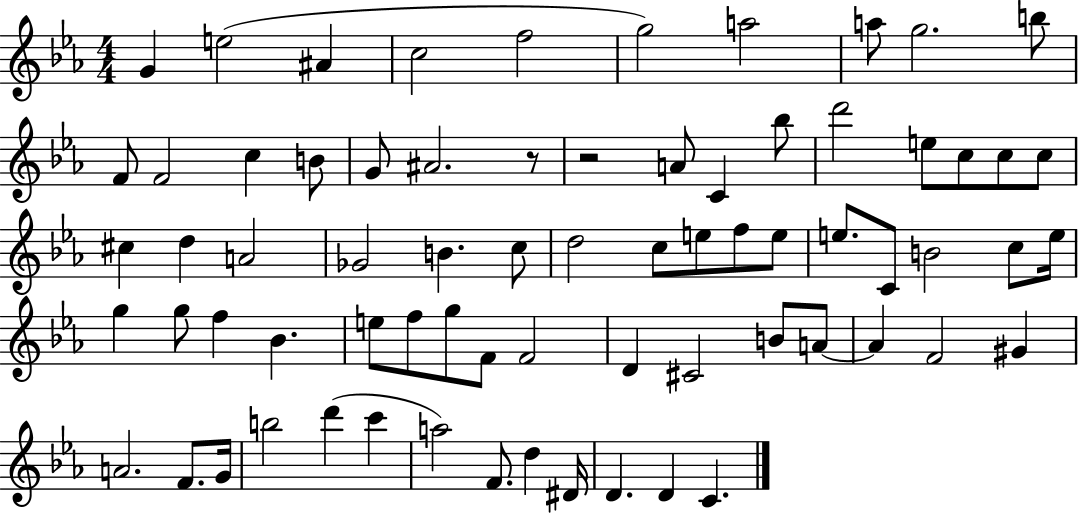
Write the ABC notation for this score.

X:1
T:
M:4/4
L:1/8
K:Eb
G2 (=e4 ^A2 | c4 f4 | g4) =a4 | =a g6 =b |
F F4 c2 =B | G ^A6 z | z4 =A C2 b | d'4 =e c c c |
^c2 d2 =A4 | _G4 =B3 c | d4 c =e f =e | =e3/2 C =B4 c =e/2 |
g2 g f2 B3 | =e f g F F4 | D2 ^C4 =B =A- | =A2 F4 ^G2 |
=A6 F3/2 G/2 | =b4 (d'2 c'2 | =a4) F3/2 d2 ^D/2 | D3 D2 C3 |]